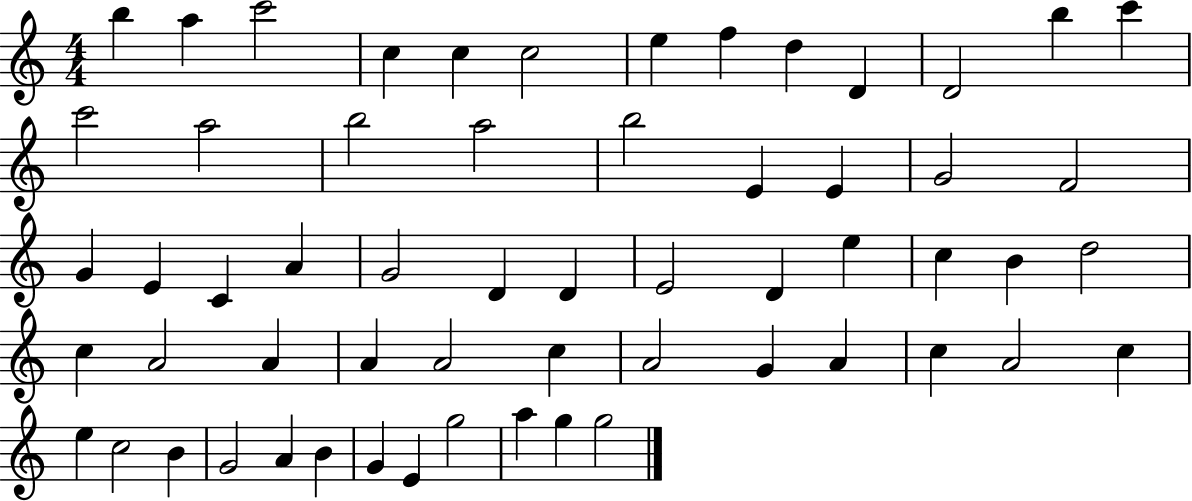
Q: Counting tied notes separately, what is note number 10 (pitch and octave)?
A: D4